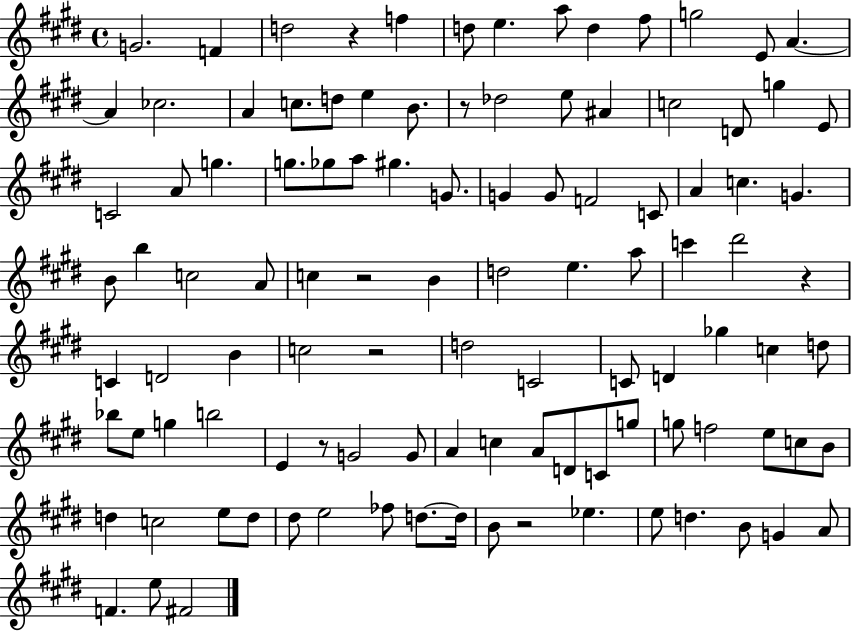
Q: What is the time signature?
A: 4/4